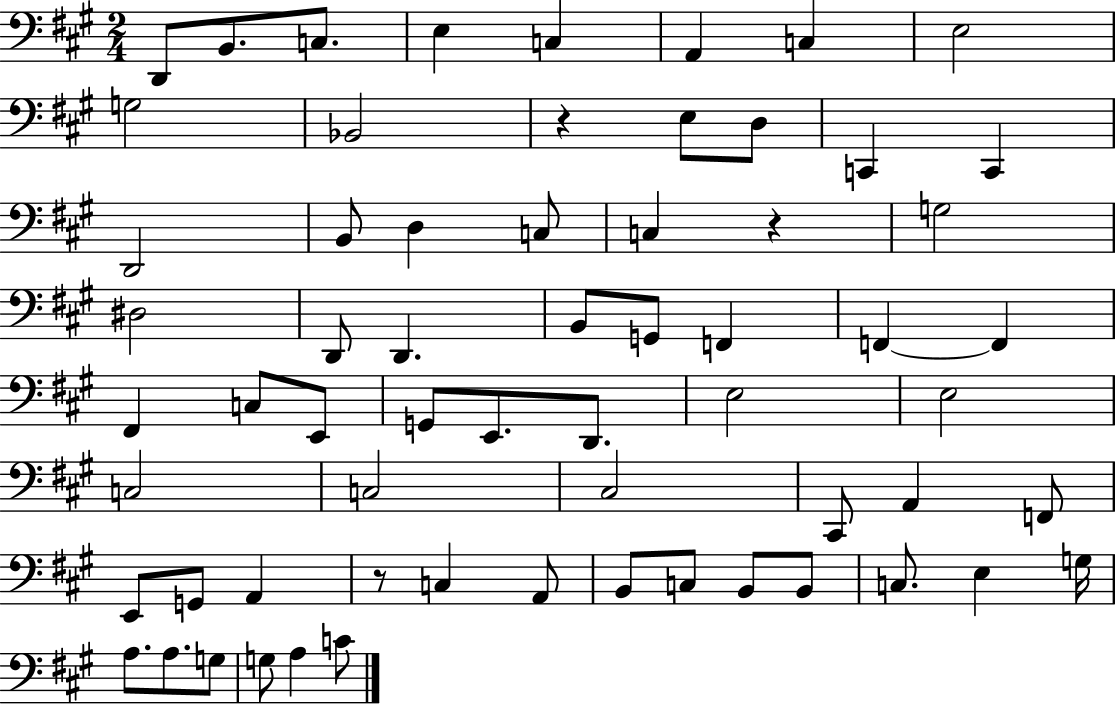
{
  \clef bass
  \numericTimeSignature
  \time 2/4
  \key a \major
  d,8 b,8. c8. | e4 c4 | a,4 c4 | e2 | \break g2 | bes,2 | r4 e8 d8 | c,4 c,4 | \break d,2 | b,8 d4 c8 | c4 r4 | g2 | \break dis2 | d,8 d,4. | b,8 g,8 f,4 | f,4~ f,4 | \break fis,4 c8 e,8 | g,8 e,8. d,8. | e2 | e2 | \break c2 | c2 | cis2 | cis,8 a,4 f,8 | \break e,8 g,8 a,4 | r8 c4 a,8 | b,8 c8 b,8 b,8 | c8. e4 g16 | \break a8. a8. g8 | g8 a4 c'8 | \bar "|."
}